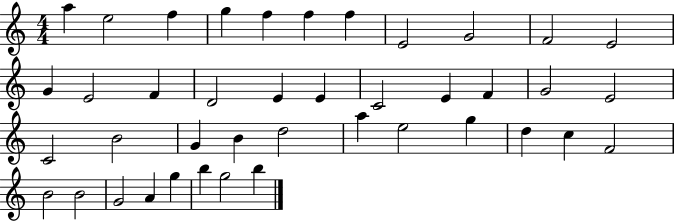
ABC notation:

X:1
T:
M:4/4
L:1/8
K:C
a2 e4 f2 | g2 f2 f2 f2 | E4 G4 | F4 E4 |
G2 E4 F2 | D4 E2 E2 | C4 E2 F2 | G4 E4 |
C4 B4 | G2 B2 d4 | a2 e4 g2 | d2 c2 F4 |
B4 B4 | G4 A2 g2 | b2 g4 b2 |]